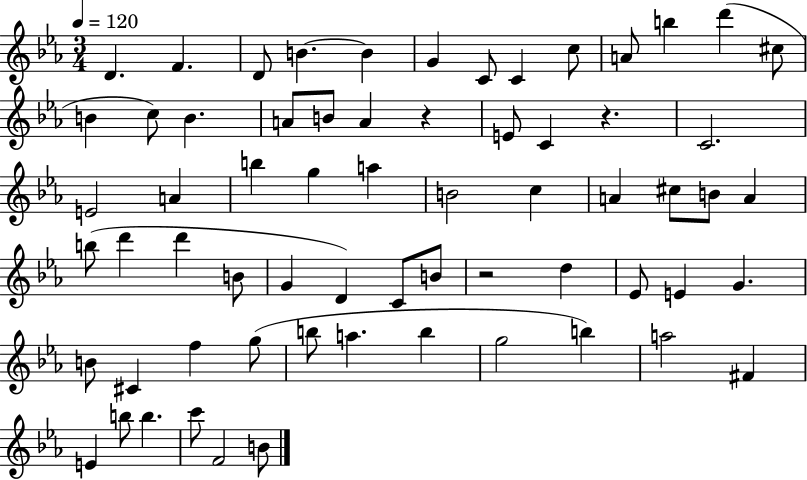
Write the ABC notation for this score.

X:1
T:
M:3/4
L:1/8
Q:1/4=120
K:Eb
D3 F3 | D =B3- =B2 | G2 C C2 c | =A =b2 (d'2 ^c |
=B2 c) =B3 | =A =B =A2 z2 | =E C2 z3 | C6 |
=E4 =A2 | =b2 g2 =a2 | =B4 c2 | =A2 ^c =B =A2 |
(=b d'2 d'2 =B | G2 D2) C =B | z4 d2 | E =E2 G3 |
=B ^C2 f2 (g | =b =a3 =b2 | g4 =b2) | =a4 ^F2 |
=E2 =b =b3 | c' F4 =B |]